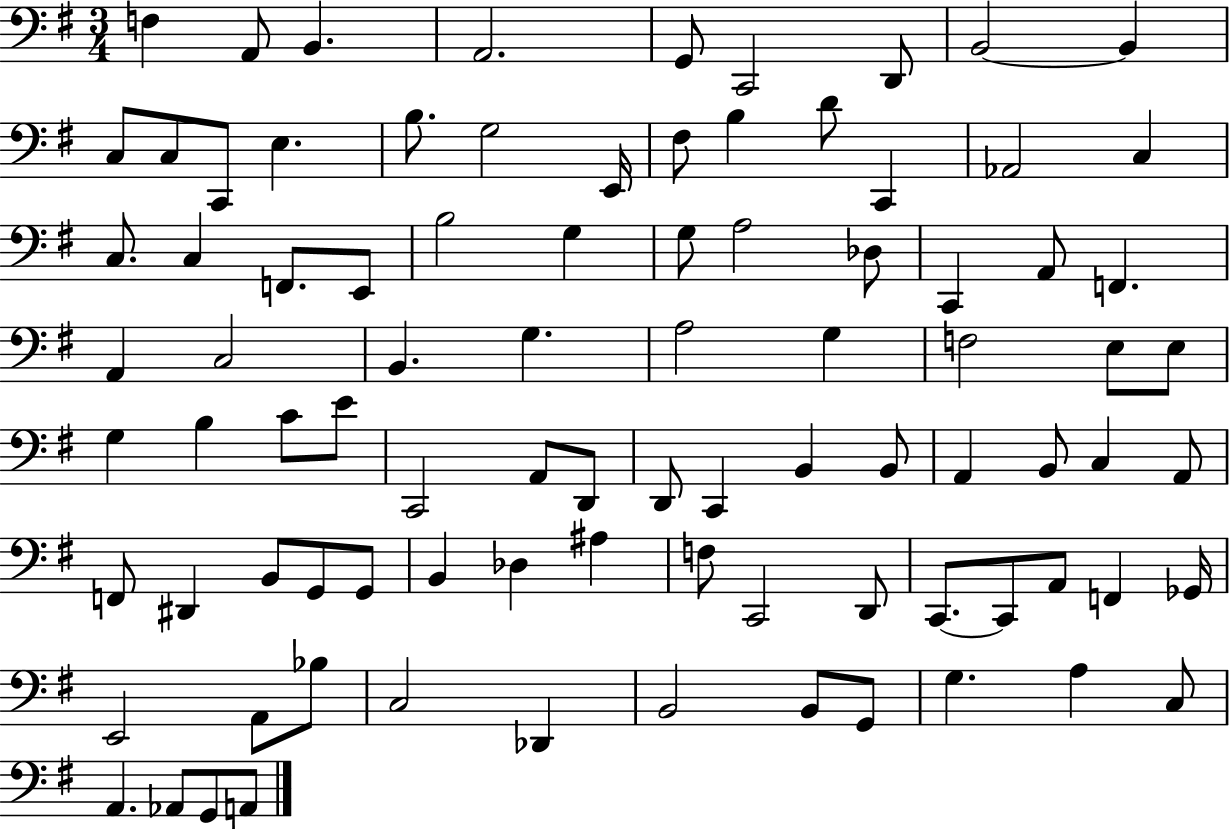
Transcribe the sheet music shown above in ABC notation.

X:1
T:
M:3/4
L:1/8
K:G clef=bass
=F,2 A,, B,,3 | A,,6 | G,, C,,4 D,, | B,,4- B,,2 |
C, C, C,, E,3 | B,3/2 G,4 E,,/2 | F, B,2 D C,,2 | _A,,4 C,2 |
C,3/2 C,2 =F,,3/2 E,, | B,4 G,2 | G, A,4 _D, | C,,2 A,, =F,,3 |
A,,2 C,4 | B,,3 G,3 | A,4 G,2 | =F,4 E, E, |
G,2 B,2 C E | C,,4 A,, D,, | D,, C,,2 B,,2 B,, | A,,2 B,, C,2 A,, |
=F,, ^D,,2 B,, G,, G,, | B,,2 _D,2 ^A,2 | =F, C,,4 D,, | C,,3/2- C,, A,, =F,,2 _G,,/2 |
E,,4 A,, _B, | C,4 _D,,2 | B,,4 B,, G,, | G,3 A,2 C, |
A,,3 _A,, G,, =A,, |]